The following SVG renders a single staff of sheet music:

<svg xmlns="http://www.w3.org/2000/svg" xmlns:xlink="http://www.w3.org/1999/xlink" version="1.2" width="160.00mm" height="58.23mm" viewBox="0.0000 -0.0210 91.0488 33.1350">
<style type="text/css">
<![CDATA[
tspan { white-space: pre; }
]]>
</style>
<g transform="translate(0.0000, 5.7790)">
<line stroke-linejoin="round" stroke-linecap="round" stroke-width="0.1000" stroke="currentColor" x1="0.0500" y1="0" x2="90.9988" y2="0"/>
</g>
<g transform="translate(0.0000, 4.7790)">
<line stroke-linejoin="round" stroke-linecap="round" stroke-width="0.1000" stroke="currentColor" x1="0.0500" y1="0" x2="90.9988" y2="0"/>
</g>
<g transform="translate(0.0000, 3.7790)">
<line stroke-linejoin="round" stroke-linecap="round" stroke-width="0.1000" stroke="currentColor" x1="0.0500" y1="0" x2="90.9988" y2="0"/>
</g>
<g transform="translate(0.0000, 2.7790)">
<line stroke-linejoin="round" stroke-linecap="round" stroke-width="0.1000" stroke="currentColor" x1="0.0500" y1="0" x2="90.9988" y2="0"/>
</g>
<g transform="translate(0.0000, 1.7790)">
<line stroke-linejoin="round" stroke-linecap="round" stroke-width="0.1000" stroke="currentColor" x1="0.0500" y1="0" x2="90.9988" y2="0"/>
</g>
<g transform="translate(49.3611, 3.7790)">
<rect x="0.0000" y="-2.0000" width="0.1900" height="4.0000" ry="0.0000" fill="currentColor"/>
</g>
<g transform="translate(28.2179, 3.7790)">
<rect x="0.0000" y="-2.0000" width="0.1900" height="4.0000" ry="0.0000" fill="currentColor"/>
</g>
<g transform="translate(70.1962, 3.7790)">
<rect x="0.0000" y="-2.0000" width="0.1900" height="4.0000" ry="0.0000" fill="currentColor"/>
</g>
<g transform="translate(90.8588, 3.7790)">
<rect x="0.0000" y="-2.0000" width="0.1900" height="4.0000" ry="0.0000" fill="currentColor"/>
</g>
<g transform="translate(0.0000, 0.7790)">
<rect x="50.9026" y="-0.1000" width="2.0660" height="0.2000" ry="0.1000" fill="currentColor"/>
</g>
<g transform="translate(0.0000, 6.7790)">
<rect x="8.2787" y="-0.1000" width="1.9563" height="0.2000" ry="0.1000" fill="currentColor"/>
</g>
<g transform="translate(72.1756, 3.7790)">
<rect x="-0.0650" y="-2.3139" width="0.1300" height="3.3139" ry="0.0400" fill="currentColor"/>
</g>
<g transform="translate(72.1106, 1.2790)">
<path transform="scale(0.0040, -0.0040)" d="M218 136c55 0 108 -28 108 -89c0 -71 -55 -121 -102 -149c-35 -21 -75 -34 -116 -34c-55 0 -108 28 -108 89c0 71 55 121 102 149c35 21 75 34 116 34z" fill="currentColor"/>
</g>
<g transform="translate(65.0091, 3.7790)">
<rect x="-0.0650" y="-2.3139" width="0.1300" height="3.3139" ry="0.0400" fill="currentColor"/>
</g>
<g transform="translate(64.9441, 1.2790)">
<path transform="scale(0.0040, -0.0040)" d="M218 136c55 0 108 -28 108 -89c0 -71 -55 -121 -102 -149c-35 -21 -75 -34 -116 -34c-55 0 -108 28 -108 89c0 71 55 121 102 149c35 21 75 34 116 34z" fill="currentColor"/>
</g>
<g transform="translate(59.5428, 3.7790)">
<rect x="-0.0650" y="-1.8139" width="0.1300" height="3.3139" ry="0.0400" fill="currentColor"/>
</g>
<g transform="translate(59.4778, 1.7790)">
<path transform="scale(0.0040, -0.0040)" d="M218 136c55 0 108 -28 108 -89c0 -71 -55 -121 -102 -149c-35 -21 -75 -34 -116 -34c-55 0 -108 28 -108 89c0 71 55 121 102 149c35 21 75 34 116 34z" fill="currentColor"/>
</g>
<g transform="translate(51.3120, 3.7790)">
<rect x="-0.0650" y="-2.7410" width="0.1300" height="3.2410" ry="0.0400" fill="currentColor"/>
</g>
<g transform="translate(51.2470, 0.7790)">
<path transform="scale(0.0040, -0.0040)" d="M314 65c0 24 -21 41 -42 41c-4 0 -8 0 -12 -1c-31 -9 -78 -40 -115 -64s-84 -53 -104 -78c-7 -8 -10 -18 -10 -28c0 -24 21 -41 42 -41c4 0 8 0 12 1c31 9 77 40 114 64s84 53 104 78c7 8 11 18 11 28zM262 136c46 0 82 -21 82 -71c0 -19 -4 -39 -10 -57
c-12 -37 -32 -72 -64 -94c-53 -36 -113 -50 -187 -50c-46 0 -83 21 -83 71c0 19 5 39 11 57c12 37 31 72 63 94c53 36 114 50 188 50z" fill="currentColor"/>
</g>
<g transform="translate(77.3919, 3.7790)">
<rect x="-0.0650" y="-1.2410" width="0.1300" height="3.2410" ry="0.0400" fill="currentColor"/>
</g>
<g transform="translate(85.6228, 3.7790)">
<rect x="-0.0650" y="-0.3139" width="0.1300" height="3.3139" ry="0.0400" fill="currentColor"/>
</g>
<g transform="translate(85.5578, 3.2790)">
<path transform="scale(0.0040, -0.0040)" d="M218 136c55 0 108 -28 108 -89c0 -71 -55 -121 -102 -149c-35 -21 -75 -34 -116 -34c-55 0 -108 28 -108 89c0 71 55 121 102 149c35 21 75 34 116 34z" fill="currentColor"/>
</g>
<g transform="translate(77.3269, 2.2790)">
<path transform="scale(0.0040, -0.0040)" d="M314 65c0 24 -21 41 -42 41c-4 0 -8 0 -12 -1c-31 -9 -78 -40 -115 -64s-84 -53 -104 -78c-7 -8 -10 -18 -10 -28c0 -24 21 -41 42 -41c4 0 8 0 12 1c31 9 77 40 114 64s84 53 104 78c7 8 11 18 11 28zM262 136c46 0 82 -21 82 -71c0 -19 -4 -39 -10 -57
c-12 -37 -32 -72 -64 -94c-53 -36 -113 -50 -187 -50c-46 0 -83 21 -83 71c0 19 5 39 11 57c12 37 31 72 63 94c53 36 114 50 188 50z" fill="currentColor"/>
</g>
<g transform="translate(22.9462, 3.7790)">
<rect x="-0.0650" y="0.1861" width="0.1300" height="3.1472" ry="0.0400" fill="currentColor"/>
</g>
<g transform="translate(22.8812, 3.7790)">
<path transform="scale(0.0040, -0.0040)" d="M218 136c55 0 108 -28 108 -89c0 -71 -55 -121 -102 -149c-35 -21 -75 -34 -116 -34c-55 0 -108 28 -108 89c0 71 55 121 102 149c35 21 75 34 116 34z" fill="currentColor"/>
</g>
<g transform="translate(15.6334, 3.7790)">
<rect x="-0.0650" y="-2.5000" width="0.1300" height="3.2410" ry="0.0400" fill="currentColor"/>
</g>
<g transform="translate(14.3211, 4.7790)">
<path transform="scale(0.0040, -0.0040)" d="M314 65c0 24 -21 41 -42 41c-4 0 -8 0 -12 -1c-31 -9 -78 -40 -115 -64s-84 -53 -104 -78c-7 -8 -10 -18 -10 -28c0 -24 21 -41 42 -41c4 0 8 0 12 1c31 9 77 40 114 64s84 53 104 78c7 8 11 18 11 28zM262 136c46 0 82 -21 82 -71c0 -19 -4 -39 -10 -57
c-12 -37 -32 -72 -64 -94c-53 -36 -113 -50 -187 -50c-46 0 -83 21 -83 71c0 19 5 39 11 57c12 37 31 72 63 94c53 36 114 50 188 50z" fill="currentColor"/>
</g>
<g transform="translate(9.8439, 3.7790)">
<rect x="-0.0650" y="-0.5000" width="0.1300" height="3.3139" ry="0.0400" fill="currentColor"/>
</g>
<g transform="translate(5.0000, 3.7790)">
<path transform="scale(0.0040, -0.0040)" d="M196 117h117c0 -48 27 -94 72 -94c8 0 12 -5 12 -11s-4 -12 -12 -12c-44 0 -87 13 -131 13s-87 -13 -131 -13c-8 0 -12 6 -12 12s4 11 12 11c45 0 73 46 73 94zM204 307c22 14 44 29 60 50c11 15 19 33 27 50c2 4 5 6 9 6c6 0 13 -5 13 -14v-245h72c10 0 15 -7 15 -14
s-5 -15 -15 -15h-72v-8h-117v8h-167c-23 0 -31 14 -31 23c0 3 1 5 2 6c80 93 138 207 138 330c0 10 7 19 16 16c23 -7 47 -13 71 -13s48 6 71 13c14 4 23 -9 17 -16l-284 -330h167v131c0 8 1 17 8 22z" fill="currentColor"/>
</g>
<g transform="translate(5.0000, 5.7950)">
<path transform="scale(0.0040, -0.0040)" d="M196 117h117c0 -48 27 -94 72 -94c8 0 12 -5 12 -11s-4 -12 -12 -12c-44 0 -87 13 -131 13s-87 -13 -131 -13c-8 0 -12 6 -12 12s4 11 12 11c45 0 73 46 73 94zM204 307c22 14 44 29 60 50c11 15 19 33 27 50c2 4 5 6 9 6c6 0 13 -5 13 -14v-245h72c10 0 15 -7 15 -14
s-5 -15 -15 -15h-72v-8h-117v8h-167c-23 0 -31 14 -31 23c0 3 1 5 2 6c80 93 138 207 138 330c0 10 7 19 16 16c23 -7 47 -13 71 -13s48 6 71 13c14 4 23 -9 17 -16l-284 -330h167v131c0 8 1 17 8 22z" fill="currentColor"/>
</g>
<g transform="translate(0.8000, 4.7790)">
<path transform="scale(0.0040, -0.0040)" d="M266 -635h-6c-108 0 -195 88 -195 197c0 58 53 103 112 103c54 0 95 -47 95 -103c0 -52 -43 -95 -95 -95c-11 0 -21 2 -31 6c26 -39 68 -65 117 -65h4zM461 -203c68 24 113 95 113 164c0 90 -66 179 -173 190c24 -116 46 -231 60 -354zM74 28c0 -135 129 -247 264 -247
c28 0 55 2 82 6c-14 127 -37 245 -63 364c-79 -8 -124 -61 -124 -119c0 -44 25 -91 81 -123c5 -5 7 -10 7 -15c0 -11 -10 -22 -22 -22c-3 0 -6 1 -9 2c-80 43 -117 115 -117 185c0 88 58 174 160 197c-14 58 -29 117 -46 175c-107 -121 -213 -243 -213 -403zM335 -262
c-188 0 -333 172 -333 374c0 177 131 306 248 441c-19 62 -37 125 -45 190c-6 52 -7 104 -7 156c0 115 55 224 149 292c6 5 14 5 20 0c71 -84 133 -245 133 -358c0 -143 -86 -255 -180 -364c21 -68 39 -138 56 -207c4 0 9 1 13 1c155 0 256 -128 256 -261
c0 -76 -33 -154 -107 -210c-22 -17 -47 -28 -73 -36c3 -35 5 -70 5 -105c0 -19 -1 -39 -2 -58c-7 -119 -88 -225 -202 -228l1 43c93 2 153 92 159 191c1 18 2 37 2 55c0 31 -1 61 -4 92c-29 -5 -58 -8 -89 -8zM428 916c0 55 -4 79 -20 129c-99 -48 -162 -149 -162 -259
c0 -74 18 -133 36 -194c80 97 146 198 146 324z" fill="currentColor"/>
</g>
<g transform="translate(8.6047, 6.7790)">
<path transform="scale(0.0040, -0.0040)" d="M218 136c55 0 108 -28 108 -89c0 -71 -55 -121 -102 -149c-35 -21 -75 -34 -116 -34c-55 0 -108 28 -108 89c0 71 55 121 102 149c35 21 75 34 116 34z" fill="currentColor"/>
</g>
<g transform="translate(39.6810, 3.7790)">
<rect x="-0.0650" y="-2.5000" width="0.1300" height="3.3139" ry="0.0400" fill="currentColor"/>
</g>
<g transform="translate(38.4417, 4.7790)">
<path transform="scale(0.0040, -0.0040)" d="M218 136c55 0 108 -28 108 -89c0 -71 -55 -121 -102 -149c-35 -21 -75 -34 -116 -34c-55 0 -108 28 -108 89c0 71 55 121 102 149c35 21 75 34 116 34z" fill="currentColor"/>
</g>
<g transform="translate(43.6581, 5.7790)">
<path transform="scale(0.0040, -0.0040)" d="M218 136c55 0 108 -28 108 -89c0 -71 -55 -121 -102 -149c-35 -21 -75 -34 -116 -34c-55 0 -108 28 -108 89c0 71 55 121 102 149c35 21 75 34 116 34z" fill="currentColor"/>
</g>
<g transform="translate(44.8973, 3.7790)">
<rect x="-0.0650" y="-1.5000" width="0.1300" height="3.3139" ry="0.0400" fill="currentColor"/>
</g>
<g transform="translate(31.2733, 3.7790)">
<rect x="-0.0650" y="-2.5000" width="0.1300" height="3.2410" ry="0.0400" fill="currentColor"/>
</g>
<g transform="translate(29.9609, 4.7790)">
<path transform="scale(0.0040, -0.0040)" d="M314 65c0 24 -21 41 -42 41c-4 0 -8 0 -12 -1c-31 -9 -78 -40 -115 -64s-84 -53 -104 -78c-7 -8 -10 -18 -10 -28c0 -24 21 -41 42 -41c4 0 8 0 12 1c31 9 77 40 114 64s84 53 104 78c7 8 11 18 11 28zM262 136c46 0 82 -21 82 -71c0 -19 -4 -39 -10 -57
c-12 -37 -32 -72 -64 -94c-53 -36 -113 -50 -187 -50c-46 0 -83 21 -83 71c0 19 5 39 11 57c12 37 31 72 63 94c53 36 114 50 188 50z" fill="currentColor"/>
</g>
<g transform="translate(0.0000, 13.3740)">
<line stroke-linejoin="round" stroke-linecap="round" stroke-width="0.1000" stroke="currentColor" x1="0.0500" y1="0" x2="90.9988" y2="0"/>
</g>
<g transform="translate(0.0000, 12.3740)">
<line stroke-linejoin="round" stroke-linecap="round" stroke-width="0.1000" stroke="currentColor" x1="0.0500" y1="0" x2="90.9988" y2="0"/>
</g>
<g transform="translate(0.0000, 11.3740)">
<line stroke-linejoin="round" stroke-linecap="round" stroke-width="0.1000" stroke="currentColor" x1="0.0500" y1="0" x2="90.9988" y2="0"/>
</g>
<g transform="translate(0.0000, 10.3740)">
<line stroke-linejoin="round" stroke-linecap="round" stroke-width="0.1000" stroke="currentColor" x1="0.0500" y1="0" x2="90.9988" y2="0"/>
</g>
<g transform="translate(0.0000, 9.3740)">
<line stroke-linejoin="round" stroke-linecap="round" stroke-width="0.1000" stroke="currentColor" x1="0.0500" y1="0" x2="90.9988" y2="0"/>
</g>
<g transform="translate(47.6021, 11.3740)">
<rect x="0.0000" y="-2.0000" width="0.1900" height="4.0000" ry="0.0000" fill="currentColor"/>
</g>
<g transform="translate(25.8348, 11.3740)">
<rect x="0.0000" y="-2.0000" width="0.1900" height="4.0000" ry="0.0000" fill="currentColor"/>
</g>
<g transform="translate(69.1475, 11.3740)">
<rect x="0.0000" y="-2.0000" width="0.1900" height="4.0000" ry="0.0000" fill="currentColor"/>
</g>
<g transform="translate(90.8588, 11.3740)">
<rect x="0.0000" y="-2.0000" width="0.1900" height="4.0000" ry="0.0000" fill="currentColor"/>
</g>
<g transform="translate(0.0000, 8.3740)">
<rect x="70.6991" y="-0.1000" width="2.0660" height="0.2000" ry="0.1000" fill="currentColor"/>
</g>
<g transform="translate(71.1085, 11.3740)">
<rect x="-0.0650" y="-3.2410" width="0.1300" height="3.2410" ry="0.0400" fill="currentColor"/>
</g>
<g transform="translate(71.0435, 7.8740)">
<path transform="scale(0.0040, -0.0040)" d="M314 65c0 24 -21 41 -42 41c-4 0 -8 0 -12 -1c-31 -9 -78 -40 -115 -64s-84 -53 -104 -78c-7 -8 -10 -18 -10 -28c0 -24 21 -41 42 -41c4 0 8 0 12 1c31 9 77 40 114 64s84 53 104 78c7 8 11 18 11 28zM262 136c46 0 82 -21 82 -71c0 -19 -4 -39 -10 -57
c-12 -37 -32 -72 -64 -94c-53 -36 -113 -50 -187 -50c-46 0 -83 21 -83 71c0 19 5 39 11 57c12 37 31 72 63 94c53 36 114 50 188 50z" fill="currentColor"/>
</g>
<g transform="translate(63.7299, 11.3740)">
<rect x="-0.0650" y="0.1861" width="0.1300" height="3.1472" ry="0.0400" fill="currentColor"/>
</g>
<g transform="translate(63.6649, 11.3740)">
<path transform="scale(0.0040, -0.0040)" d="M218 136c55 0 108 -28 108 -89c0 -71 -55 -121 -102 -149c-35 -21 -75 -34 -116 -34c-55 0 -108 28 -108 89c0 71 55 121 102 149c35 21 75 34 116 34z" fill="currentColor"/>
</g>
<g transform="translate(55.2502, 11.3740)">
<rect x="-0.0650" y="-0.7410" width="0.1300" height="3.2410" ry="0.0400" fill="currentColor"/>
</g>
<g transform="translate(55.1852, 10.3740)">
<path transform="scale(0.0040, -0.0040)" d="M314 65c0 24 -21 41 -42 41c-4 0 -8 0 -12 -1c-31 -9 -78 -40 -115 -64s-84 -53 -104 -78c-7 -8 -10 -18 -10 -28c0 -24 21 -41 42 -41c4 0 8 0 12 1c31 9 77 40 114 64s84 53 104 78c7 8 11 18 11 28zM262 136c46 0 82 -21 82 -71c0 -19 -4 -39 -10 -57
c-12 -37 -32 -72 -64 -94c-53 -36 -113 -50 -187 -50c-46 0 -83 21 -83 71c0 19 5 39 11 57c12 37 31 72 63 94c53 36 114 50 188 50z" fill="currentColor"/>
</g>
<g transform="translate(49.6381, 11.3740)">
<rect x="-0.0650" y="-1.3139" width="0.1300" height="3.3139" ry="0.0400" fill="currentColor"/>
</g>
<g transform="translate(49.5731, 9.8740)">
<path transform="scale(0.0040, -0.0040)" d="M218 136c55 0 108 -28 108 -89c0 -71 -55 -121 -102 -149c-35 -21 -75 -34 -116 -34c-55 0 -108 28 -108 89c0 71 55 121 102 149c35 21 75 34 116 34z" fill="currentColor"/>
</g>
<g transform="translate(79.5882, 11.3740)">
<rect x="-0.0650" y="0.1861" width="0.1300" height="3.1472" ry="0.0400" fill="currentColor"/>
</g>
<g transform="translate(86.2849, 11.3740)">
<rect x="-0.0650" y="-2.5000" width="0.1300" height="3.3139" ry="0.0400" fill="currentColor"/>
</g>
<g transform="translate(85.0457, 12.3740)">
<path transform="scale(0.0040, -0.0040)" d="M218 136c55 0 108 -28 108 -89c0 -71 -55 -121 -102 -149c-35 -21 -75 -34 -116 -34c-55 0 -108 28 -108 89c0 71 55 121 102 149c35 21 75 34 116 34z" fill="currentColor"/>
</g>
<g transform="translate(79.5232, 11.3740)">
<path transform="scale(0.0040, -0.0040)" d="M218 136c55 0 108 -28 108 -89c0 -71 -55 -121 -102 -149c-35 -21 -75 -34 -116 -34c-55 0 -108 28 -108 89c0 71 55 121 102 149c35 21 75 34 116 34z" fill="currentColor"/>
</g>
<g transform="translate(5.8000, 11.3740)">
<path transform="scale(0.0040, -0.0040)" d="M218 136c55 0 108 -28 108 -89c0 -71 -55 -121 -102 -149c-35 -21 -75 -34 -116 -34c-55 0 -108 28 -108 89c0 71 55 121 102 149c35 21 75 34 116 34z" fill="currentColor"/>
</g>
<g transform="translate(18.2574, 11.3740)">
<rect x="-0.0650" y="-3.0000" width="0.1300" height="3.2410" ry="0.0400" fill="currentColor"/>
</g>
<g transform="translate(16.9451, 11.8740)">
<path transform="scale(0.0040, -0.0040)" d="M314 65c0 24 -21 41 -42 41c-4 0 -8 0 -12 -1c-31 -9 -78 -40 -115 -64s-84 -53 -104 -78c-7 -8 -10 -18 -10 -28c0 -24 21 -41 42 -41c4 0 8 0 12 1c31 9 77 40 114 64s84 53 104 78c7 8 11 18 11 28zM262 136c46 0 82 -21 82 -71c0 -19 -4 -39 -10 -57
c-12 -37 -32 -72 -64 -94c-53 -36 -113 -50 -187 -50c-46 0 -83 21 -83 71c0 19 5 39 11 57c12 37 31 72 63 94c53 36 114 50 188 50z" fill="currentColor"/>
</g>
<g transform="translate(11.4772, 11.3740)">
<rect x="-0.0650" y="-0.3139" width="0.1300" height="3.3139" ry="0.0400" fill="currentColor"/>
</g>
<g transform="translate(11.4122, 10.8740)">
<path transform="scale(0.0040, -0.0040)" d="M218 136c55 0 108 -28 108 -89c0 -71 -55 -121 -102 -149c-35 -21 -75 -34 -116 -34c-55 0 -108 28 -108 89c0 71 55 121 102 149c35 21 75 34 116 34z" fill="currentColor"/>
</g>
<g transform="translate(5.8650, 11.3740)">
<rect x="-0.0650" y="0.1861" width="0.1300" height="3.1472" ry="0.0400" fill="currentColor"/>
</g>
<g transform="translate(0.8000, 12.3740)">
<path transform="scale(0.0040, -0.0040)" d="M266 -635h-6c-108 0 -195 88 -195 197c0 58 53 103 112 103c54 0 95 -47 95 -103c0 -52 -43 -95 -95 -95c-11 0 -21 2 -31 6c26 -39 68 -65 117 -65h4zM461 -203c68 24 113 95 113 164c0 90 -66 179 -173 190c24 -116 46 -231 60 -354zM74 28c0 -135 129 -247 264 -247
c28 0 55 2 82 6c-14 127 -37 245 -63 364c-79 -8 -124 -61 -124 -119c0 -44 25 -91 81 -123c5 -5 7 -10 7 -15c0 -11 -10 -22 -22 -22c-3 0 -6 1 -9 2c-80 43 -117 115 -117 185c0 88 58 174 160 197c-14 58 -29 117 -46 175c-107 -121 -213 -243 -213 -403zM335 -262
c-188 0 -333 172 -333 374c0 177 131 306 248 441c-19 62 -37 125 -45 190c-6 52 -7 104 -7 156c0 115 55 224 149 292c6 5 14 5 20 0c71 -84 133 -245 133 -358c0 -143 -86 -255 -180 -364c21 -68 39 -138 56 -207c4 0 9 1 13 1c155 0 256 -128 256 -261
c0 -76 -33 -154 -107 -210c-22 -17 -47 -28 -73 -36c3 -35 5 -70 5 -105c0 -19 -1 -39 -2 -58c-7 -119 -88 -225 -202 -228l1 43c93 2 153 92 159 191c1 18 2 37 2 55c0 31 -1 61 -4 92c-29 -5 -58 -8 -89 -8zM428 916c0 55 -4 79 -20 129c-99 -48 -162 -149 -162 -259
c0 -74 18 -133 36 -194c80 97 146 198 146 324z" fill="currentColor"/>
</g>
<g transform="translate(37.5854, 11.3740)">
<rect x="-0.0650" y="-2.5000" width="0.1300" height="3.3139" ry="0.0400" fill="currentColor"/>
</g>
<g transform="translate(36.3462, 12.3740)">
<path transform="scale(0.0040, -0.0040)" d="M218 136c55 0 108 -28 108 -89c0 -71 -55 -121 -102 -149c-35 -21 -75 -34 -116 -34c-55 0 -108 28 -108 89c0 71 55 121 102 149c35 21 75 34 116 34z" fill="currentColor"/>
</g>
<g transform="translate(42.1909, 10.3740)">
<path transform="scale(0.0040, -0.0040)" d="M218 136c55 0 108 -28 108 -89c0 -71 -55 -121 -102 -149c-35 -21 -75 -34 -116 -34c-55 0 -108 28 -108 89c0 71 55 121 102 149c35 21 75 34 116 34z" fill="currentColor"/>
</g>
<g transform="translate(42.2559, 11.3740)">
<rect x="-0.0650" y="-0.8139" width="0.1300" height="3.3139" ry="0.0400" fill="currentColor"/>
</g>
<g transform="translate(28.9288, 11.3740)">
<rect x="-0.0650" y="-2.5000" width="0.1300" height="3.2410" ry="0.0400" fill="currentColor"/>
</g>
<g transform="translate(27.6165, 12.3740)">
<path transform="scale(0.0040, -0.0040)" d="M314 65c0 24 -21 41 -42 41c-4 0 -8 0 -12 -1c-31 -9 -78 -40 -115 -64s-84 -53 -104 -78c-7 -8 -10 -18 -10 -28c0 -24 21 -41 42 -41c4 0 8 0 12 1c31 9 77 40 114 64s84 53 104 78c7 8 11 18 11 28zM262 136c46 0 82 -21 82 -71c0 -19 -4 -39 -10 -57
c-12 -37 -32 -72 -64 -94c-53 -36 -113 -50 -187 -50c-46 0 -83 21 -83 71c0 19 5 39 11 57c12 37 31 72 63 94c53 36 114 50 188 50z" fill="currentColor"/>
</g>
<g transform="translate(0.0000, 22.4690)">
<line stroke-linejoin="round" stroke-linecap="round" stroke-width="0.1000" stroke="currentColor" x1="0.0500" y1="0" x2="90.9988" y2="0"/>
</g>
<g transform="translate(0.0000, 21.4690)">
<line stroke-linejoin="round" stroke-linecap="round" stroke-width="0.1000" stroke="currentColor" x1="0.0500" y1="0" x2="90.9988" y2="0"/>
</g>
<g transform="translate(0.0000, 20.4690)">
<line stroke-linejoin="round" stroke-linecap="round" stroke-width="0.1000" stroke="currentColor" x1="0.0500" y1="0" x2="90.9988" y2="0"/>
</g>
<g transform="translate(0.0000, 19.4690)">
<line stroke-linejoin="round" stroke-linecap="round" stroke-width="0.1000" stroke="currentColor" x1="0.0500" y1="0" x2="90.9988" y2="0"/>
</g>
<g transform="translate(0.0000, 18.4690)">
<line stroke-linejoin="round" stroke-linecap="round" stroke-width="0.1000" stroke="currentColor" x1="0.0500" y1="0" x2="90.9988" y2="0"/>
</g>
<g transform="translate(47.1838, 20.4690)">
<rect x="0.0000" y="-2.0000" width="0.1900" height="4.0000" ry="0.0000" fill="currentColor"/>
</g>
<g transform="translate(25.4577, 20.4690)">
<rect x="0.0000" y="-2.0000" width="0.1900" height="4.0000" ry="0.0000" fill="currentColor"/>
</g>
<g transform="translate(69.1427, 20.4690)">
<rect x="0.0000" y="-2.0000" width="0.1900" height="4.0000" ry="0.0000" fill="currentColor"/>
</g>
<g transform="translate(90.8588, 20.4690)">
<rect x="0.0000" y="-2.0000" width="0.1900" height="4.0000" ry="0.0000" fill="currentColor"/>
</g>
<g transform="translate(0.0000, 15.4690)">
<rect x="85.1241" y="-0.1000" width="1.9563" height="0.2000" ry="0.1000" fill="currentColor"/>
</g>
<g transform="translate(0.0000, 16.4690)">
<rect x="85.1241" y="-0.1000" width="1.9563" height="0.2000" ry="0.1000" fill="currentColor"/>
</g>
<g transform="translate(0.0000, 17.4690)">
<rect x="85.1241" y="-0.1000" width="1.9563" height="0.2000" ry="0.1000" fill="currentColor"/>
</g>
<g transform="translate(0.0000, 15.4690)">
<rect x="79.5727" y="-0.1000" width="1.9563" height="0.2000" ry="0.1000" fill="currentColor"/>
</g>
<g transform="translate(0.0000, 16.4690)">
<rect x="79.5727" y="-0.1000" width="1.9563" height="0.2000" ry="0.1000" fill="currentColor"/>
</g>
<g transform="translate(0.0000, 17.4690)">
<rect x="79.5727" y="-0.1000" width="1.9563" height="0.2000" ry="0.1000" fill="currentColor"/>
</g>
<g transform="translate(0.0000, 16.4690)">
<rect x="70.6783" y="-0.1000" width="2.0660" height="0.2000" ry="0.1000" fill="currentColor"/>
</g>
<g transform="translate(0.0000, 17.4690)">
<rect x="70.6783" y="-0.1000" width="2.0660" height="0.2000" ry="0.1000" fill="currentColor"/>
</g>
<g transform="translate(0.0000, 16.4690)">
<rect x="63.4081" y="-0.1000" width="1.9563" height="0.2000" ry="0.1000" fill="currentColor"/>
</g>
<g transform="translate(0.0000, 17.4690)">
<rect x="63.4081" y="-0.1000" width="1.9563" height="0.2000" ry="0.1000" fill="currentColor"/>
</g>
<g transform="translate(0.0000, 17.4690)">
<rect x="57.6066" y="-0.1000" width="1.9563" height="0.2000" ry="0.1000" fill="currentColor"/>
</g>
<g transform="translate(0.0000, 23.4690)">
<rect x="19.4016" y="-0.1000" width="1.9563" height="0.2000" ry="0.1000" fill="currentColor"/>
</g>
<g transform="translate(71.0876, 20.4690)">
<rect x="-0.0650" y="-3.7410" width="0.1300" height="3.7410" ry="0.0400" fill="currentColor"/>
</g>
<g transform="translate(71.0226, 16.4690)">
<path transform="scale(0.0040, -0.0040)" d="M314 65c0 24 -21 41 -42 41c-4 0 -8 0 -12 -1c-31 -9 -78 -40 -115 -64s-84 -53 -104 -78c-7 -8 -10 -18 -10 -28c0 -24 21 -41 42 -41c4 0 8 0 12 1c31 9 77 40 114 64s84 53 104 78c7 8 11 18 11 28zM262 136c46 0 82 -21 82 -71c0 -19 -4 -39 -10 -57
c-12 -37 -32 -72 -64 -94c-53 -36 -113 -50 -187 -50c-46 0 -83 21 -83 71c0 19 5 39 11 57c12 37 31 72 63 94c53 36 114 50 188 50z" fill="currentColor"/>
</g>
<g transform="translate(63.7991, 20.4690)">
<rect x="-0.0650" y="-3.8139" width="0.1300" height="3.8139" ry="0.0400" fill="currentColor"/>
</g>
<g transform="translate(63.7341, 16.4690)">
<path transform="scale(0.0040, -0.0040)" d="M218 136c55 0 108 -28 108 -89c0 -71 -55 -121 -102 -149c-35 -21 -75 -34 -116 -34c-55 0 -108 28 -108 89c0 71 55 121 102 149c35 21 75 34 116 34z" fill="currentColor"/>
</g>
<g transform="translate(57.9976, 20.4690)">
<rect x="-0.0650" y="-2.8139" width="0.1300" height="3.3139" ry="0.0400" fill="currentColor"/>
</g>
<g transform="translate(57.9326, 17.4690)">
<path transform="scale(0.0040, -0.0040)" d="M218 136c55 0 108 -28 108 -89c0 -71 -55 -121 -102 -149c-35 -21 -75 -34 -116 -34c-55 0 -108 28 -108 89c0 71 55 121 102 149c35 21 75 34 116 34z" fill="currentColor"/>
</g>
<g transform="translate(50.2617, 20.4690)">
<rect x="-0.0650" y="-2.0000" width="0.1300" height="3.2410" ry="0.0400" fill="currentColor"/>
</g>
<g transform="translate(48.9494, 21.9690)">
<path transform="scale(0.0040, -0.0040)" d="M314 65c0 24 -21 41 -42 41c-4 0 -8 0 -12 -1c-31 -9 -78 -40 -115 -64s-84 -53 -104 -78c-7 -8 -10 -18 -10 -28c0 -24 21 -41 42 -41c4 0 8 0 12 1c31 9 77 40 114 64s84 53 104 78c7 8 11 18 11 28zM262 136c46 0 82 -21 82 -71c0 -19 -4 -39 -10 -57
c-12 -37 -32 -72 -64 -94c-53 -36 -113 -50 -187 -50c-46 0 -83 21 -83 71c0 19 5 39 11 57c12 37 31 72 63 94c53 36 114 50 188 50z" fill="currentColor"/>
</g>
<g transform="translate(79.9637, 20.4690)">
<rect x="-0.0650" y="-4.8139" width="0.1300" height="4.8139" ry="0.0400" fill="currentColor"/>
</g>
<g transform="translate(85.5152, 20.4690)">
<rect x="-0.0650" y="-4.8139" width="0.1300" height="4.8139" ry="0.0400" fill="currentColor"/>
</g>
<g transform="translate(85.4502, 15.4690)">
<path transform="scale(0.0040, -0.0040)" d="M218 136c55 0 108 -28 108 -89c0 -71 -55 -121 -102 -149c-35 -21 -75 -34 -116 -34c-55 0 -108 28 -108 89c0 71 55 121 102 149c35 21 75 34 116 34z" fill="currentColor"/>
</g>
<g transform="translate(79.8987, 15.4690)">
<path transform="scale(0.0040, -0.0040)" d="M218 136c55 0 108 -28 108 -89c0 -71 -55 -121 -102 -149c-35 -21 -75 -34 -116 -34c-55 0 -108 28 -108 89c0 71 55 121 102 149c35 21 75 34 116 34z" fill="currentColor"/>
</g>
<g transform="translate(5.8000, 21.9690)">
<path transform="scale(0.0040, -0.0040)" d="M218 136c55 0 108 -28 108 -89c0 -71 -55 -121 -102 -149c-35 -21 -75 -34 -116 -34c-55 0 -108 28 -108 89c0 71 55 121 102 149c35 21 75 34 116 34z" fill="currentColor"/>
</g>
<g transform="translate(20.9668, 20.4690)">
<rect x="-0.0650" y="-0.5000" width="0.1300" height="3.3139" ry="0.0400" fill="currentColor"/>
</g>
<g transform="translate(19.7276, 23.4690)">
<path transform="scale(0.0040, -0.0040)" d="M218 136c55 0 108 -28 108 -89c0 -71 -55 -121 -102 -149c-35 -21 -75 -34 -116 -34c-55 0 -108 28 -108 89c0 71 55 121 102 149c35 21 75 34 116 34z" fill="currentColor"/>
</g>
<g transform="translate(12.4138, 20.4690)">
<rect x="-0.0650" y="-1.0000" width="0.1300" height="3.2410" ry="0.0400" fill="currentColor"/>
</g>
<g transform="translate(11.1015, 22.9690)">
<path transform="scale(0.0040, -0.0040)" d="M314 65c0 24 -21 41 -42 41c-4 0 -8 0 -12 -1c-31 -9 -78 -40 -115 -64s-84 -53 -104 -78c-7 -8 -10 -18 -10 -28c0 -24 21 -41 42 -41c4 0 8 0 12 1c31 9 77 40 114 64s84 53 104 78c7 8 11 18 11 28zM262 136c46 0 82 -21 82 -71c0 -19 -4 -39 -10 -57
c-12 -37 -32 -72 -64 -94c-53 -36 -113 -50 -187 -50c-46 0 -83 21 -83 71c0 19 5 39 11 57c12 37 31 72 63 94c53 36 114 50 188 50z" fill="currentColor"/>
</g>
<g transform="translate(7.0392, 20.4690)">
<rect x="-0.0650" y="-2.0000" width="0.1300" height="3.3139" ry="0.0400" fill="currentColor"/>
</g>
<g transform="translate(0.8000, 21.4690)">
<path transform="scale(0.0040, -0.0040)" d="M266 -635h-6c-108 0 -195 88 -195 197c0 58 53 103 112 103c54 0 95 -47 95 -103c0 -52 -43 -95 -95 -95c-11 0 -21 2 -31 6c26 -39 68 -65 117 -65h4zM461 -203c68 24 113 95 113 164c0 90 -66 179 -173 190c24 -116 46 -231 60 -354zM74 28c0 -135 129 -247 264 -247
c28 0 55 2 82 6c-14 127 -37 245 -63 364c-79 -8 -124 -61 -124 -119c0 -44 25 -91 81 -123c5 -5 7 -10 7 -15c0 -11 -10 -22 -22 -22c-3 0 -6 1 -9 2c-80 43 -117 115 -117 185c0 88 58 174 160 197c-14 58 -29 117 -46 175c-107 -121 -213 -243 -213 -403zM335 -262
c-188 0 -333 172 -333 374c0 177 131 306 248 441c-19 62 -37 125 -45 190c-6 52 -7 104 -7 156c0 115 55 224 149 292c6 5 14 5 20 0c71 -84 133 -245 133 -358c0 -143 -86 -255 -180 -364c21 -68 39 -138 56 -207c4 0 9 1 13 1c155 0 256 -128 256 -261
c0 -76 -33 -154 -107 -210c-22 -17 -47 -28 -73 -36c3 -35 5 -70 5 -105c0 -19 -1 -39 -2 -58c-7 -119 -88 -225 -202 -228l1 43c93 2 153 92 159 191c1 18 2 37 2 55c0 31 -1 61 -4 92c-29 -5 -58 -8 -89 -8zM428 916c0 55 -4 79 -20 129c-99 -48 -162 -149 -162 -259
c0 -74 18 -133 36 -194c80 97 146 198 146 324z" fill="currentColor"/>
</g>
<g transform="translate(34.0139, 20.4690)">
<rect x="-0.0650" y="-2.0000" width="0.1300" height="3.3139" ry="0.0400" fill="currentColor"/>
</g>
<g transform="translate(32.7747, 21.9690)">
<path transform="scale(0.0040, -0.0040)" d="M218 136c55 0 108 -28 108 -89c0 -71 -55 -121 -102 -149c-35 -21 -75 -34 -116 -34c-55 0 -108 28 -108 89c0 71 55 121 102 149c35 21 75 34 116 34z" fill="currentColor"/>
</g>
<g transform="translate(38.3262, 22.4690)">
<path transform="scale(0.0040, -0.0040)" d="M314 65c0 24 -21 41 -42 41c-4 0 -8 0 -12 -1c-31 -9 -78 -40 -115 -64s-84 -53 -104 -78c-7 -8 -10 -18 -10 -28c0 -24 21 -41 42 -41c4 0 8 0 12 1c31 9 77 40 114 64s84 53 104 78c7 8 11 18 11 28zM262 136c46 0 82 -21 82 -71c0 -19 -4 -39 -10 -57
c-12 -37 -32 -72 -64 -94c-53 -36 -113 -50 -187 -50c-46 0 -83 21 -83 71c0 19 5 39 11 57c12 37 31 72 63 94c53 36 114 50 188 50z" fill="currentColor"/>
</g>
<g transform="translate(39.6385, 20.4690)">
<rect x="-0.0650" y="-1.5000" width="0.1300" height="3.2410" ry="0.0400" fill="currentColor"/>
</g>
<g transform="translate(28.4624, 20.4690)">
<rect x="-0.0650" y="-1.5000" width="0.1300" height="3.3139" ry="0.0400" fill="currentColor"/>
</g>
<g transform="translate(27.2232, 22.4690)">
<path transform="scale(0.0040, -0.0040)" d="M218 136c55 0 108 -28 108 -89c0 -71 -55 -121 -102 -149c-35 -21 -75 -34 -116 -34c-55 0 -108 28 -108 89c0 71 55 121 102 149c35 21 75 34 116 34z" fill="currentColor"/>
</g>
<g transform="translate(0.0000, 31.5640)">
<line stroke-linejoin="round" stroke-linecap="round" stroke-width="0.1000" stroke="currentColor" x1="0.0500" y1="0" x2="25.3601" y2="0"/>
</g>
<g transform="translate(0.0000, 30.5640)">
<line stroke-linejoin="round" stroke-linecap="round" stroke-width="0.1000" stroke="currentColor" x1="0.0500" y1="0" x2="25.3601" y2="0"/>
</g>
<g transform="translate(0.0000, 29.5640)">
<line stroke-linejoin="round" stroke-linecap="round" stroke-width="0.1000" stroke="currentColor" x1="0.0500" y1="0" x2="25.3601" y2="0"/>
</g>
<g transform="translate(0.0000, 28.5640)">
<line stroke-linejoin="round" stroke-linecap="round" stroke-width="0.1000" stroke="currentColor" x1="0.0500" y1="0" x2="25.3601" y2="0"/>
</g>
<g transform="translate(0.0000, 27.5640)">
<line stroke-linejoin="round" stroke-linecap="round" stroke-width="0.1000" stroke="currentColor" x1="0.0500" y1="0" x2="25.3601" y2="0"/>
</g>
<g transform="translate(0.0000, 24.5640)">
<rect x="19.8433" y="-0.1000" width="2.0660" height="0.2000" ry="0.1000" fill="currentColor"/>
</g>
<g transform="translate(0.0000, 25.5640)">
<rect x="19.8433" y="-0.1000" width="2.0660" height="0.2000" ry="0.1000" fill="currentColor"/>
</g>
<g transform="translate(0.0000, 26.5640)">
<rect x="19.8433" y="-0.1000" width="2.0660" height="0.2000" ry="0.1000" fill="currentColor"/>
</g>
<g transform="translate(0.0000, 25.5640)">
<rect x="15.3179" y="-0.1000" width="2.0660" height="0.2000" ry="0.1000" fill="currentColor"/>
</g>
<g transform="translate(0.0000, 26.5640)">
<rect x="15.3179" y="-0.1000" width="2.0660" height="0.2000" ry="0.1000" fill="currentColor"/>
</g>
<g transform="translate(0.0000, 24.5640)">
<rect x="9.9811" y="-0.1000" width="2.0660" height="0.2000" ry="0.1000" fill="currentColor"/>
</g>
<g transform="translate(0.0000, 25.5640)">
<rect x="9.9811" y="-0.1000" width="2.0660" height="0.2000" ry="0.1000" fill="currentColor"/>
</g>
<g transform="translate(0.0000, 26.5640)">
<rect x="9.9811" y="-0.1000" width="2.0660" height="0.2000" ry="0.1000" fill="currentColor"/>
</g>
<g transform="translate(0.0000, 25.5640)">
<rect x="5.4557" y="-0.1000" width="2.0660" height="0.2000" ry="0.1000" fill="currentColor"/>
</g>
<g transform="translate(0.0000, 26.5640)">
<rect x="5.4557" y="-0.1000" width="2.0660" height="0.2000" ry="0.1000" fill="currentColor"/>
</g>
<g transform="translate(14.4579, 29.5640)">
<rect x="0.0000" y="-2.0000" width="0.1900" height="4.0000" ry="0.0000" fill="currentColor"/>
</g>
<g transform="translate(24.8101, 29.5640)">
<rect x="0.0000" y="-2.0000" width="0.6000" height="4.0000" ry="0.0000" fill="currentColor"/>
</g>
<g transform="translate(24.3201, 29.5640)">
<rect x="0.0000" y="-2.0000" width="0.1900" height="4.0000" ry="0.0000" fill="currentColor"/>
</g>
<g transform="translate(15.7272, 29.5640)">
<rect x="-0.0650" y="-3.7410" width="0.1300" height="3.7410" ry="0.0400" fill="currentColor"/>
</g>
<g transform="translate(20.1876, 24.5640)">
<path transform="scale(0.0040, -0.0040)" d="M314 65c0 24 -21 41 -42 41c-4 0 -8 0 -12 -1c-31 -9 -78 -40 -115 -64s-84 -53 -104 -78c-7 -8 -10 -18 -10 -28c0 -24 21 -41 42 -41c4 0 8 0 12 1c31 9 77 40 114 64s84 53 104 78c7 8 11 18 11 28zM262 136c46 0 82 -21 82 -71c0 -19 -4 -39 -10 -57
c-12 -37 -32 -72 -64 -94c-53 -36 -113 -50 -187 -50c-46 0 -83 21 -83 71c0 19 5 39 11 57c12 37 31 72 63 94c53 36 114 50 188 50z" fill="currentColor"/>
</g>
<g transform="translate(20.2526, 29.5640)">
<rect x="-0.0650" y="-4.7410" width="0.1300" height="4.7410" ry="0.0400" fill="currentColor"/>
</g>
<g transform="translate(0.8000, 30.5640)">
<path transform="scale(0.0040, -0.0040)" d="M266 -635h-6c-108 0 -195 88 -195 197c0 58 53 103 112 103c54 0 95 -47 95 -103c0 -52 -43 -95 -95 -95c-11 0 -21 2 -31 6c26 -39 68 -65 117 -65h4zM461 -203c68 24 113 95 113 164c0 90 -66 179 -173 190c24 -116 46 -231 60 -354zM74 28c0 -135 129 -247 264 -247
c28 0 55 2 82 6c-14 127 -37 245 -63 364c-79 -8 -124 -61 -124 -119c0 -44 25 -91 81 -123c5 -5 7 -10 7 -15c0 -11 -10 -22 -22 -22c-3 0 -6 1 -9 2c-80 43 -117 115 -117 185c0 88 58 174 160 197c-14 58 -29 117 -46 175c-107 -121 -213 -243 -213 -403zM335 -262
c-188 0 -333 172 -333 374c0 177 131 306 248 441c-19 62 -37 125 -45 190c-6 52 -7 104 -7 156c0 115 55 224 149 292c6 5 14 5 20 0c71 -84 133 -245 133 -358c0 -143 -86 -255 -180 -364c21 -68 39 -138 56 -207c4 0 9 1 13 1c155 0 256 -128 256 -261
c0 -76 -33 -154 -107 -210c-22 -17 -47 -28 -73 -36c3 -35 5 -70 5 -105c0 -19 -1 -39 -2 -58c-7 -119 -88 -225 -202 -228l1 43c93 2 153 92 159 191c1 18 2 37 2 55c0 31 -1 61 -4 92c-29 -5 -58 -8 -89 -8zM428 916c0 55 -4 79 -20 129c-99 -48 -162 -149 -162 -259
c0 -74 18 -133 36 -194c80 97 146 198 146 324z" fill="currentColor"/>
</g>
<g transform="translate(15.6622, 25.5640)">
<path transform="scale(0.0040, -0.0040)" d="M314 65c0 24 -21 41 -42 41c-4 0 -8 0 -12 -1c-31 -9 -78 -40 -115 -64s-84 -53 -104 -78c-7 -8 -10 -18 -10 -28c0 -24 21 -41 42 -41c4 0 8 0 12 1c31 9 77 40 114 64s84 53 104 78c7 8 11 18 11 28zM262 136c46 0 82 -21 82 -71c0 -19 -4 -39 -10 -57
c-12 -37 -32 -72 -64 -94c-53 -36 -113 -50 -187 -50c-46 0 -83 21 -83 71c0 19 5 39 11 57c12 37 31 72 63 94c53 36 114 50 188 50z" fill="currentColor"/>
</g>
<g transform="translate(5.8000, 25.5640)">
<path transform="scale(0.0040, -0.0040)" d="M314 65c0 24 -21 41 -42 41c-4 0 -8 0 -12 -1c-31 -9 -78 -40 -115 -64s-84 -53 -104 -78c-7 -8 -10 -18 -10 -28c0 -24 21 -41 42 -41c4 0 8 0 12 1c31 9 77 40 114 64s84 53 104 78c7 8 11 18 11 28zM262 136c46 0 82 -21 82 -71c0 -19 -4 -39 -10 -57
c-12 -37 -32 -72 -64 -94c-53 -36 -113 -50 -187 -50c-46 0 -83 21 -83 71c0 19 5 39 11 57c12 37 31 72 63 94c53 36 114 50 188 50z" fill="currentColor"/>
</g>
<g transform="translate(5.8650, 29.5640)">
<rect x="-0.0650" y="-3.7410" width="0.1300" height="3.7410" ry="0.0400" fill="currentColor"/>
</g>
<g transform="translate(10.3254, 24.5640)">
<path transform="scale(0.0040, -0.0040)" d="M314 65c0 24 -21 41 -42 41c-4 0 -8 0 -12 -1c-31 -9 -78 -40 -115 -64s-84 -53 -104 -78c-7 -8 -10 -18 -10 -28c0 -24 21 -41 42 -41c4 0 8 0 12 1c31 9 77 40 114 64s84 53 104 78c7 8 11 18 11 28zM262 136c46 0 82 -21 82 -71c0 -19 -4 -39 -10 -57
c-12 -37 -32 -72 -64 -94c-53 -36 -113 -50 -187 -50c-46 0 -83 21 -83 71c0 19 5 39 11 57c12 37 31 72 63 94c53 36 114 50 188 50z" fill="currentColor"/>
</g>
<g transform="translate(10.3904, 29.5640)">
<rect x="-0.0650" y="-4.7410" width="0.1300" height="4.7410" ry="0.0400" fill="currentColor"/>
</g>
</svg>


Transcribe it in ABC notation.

X:1
T:
M:4/4
L:1/8
K:C
C2 G4 B2 | G4 G2 E2 | a4 f2 g2 | g2 e4 c2 |
B2 c2 A4 | G4 G2 d2 | e2 d4 B2 | b4 B2 G2 |
F2 D4 C2 | E2 F2 E4 | F4 a2 c'2 | c'4 e'2 e'2 |
c'4 e'4 | c'4 e'4 |]